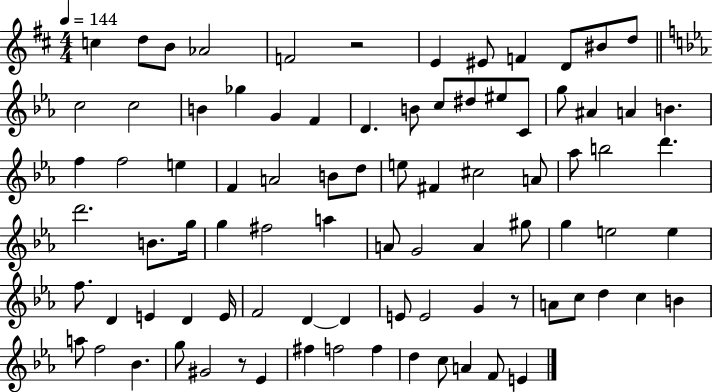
X:1
T:
M:4/4
L:1/8
Q:1/4=144
K:D
=c2 d B _A4 | =F4 z4 | E2 ^E =F2 D ^B d ||
K:Eb
c4 c4 | =B2 _g2 =G2 F2 | D3 =B c ^d ^e C | g ^A2 =A2 =B3 |
f2 f4 =e2 | F2 =A4 =B d | =e ^F2 ^c4 =A | a =b4 d'3 |
d'6 =B3/2 g/2 | g2 ^f4 =a2 | =A G4 =A2 ^g | g2 =e4 =e2 |
f3/2 D2 =E2 D2 =E/2 | F4 D2- D2 | =E =E4 G2 z | =A c d2 c2 =B2 |
=a f4 B3 | g ^G4 z E2 | ^f2 =f4 =f2 | d2 c =A2 F =E2 |]